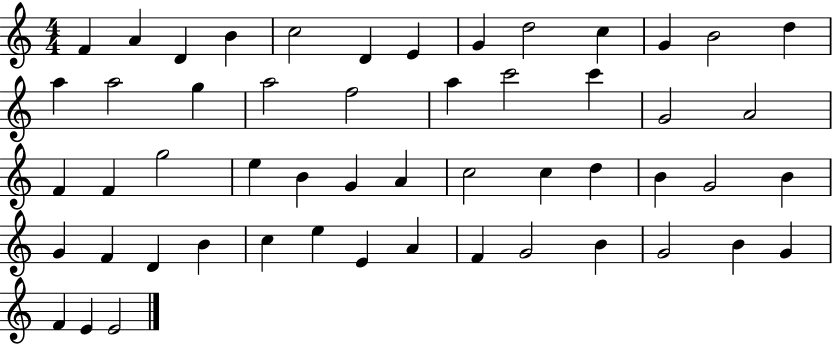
F4/q A4/q D4/q B4/q C5/h D4/q E4/q G4/q D5/h C5/q G4/q B4/h D5/q A5/q A5/h G5/q A5/h F5/h A5/q C6/h C6/q G4/h A4/h F4/q F4/q G5/h E5/q B4/q G4/q A4/q C5/h C5/q D5/q B4/q G4/h B4/q G4/q F4/q D4/q B4/q C5/q E5/q E4/q A4/q F4/q G4/h B4/q G4/h B4/q G4/q F4/q E4/q E4/h